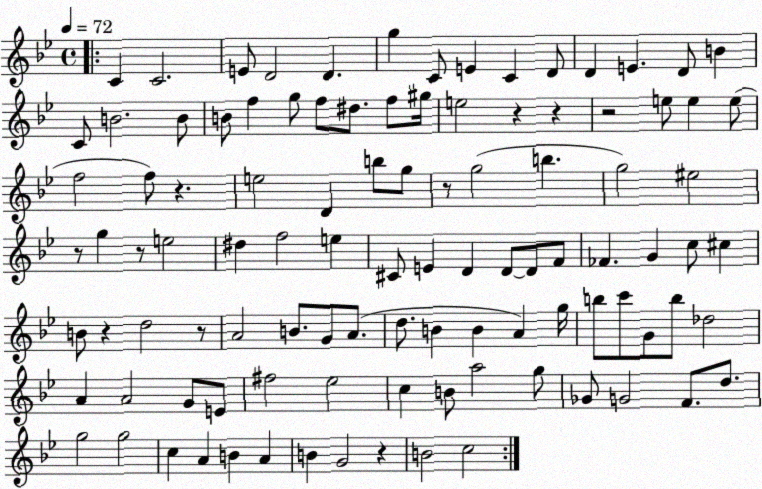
X:1
T:
M:C
L:1/8
Q:1/4=72
K:Bb
|: C2 C6 | =E D4 D3 | g2 C =E2 C2 D | D2 =E3 D =B2 |
C =B6 =B | =B f2 g f ^d3/2 f ^g/2 | =e4 z2 z2 | z4 =e =e2 (=e |
f4 f) z3 | =e4 D2 =b g | z (g4 =b3 | g4) ^e4 |
z g2 z =e4 | ^d2 f4 =e2 | ^C =E2 D2 D- D F | _F3 G2 c ^c2 |
=B z2 d4 z | A4 =B3/2 G (A3/2 | d3/2 =B2 =B2 A2) g/2 | =b c' G =b _d4 |
A2 A4 G =E | ^f4 e4 | c2 =B a4 g | _G =G4 F3/2 d3/2 |
g4 g4 | c2 A2 =B2 A2 | =B2 G4 z2 | =B4 c4 :|